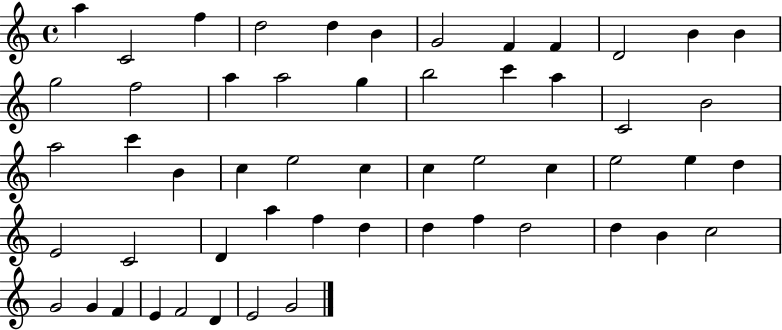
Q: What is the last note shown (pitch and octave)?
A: G4